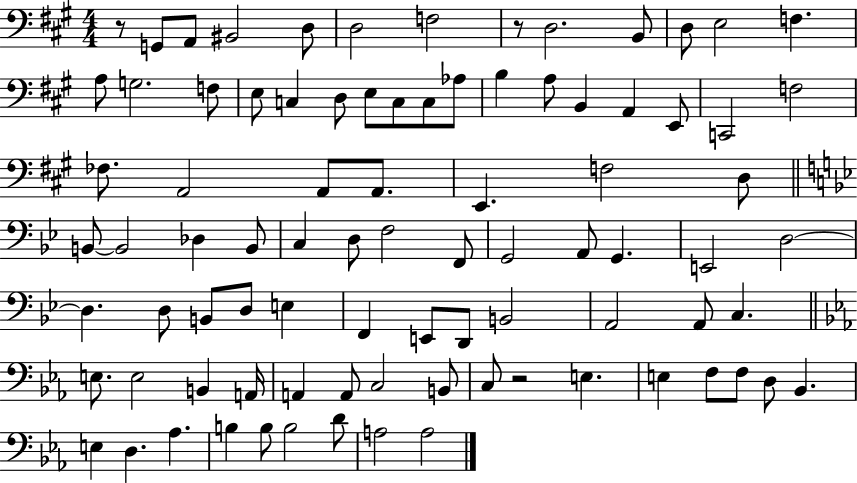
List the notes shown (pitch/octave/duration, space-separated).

R/e G2/e A2/e B#2/h D3/e D3/h F3/h R/e D3/h. B2/e D3/e E3/h F3/q. A3/e G3/h. F3/e E3/e C3/q D3/e E3/e C3/e C3/e Ab3/e B3/q A3/e B2/q A2/q E2/e C2/h F3/h Fb3/e. A2/h A2/e A2/e. E2/q. F3/h D3/e B2/e B2/h Db3/q B2/e C3/q D3/e F3/h F2/e G2/h A2/e G2/q. E2/h D3/h D3/q. D3/e B2/e D3/e E3/q F2/q E2/e D2/e B2/h A2/h A2/e C3/q. E3/e. E3/h B2/q A2/s A2/q A2/e C3/h B2/e C3/e R/h E3/q. E3/q F3/e F3/e D3/e Bb2/q. E3/q D3/q. Ab3/q. B3/q B3/e B3/h D4/e A3/h A3/h